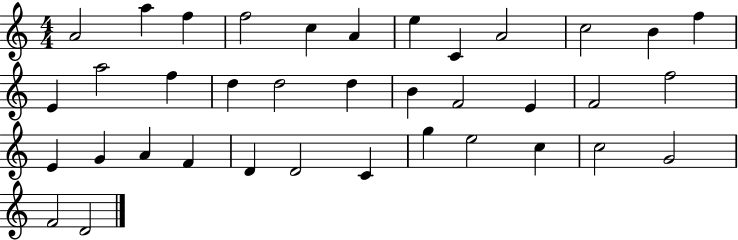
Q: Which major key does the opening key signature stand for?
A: C major